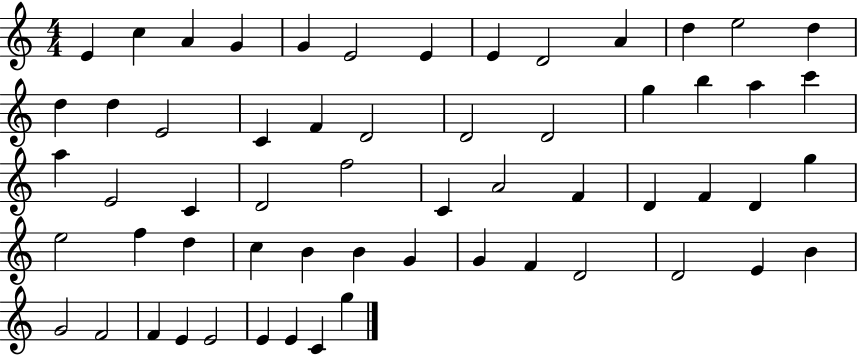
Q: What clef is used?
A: treble